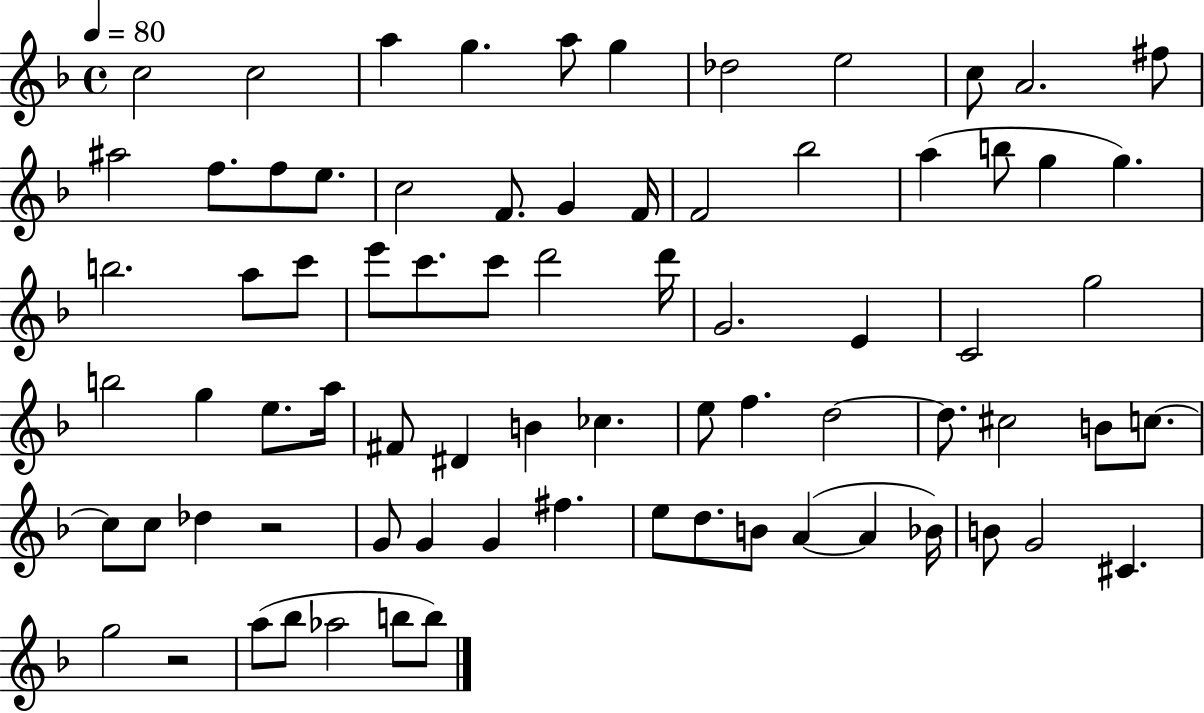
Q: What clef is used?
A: treble